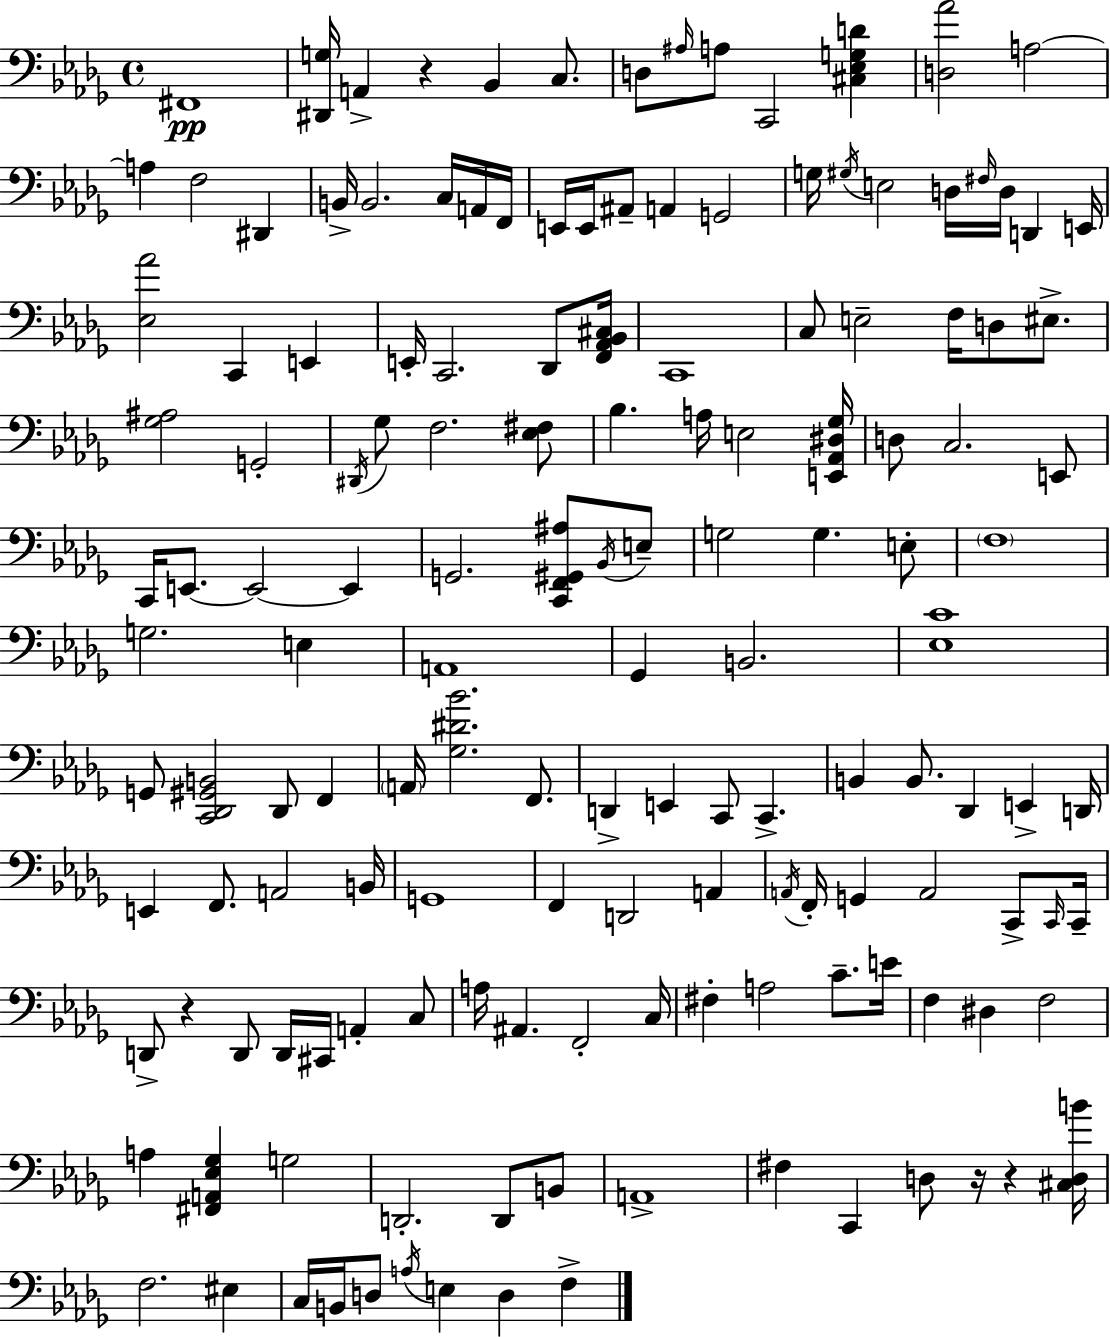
{
  \clef bass
  \time 4/4
  \defaultTimeSignature
  \key bes \minor
  fis,1\pp | <dis, g>16 a,4-> r4 bes,4 c8. | d8 \grace { ais16 } a8 c,2 <cis ees g d'>4 | <d aes'>2 a2~ | \break a4 f2 dis,4 | b,16-> b,2. c16 a,16 f,16 | e,16 e,16 ais,8-- a,4 g,2 | g16 \acciaccatura { gis16 } e2 d16 \grace { fis16 } d16 d,4 e,16 | \break <ees aes'>2 c,4 e,4 | e,16-. c,2. des,8 <f, aes, bes, cis>16 | c,1 | c8 e2-- f16 d8 eis8.-> | \break <ges ais>2 g,2-. | \acciaccatura { dis,16 } ges8 f2. <ees fis>8 | bes4. a16 e2 <e, aes, dis ges>16 | d8 c2. e,8 | \break c,16 e,8.~ e,2~ e,4 | g,2. <c, f, gis, ais>8 \acciaccatura { bes,16 } e8-- | g2 g4. e8-. | \parenthesize f1 | \break g2. e4 | a,1 | ges,4 b,2. | <ees c'>1 | \break g,8 <c, des, gis, b,>2 des,8 f,4 | \parenthesize a,16 <ges dis' bes'>2. f,8. | d,4-> e,4 c,8 c,4.-> | b,4 b,8. des,4 e,4-> d,16 | \break e,4 f,8. a,2 b,16 | g,1 | f,4 d,2 a,4 | \acciaccatura { a,16 } f,16-. g,4 a,2 c,8-> \grace { c,16 } c,16-- | \break d,8-> r4 d,8 d,16 cis,16 a,4-. c8 | a16 ais,4. f,2-. c16 | fis4-. a2 c'8.-- e'16 | f4 dis4 f2 | \break a4 <fis, a, ees ges>4 g2 | d,2.-. d,8 b,8 | a,1-> | fis4 c,4 d8 r16 r4 <cis d b'>16 | \break f2. eis4 | c16 b,16 d8 \acciaccatura { a16 } e4 d4 f4-> | \bar "|."
}